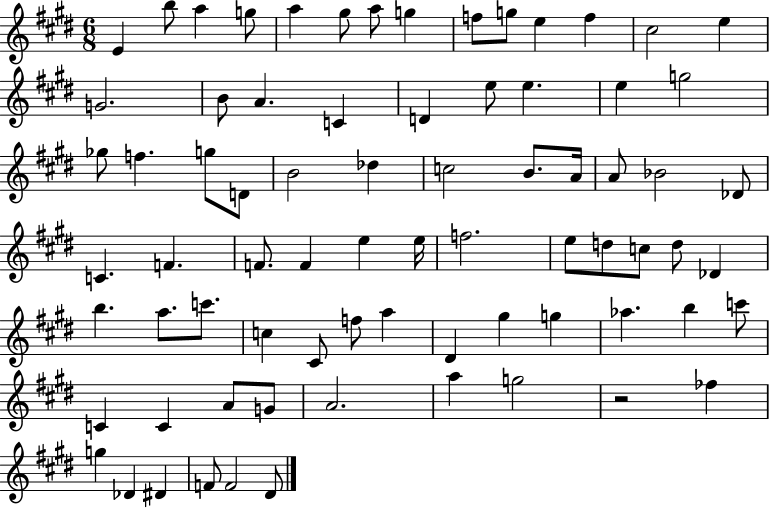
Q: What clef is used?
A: treble